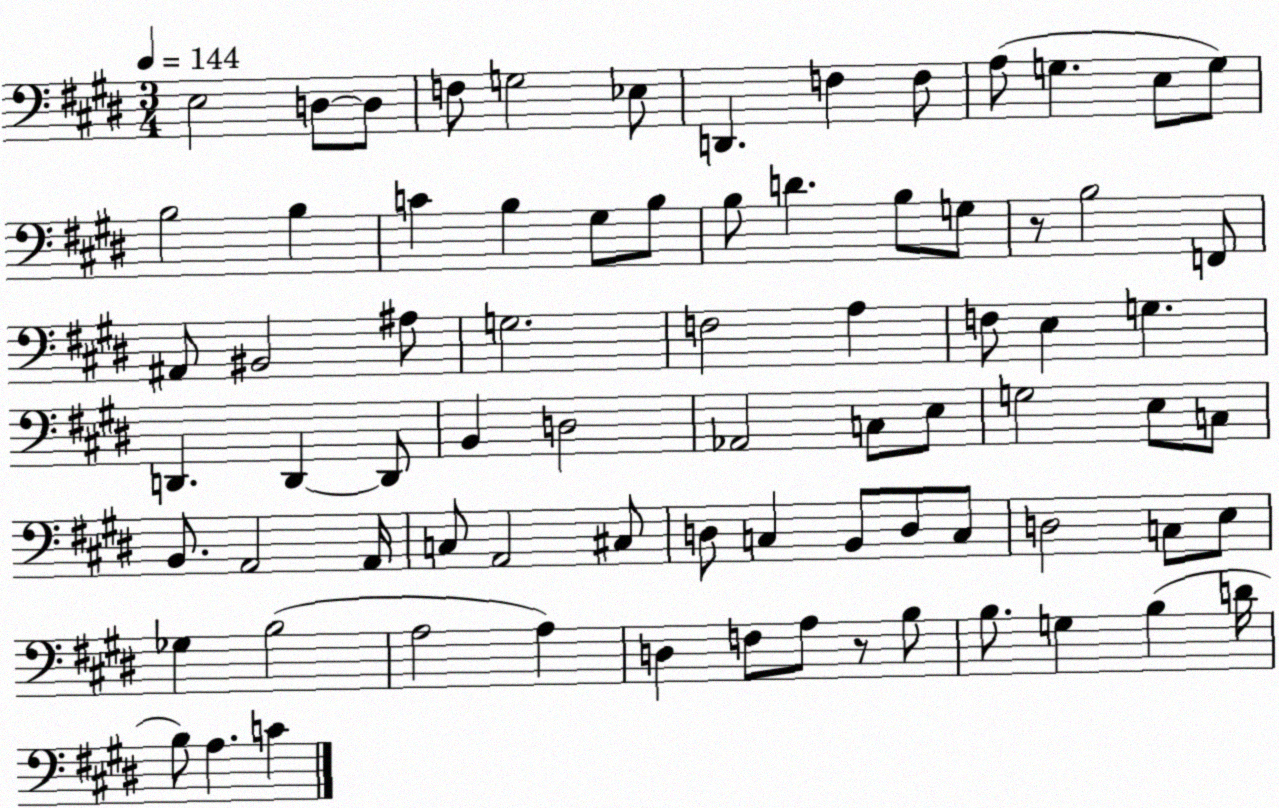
X:1
T:
M:3/4
L:1/8
Q:1/4=144
K:E clef=bass
E,4 =D,- =D, | =F, =G,4 _E, | =D,,3 =F,2 =F, | (A, =G,3 E, =G,) |
B,4 B,2 | =C2 B,2 G, B, | B, =D3 B, =G, | z B,4 =F,, |
^A,, ^B,,4 ^A, | =G,6 | =F,4 A,2 | =F, E,2 =G,3 |
=D,,3 =D,,2- =D,, | B,,2 =D,4 | _A,,4 =C, E, | =G,4 E, =C, |
B,,3/2 A,,4 A,,/2 | =C, A,,4 ^C, | =D, =C,2 B,, =D, =C, | =D,4 =C, E, |
_G,2 (B,4 | A,4 A,2) | =D,2 =F, A, z B, | B,3/2 =G,2 (B,2 =D/2 |
B,) A,3 =C2 |]